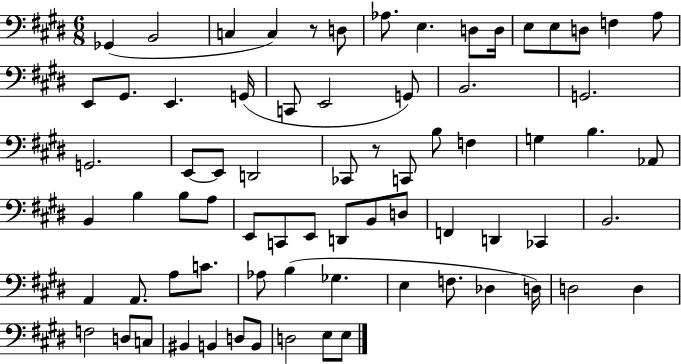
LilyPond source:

{
  \clef bass
  \numericTimeSignature
  \time 6/8
  \key e \major
  ges,4( b,2 | c4 c4) r8 d8 | aes8. e4. d8 d16 | e8 e8 d8 f4 a8 | \break e,8 gis,8. e,4. g,16( | c,8 e,2 g,8) | b,2. | g,2. | \break g,2. | e,8~ e,8 d,2 | ces,8 r8 c,8 b8 f4 | g4 b4. aes,8 | \break b,4 b4 b8 a8 | e,8 c,8 e,8 d,8 b,8 d8 | f,4 d,4 ces,4 | b,2. | \break a,4 a,8. a8 c'8. | aes8 b4( ges4. | e4 f8. des4 d16) | d2 d4 | \break f2 d8 c8 | bis,4 b,4 d8 b,8 | d2 e8 e8 | \bar "|."
}